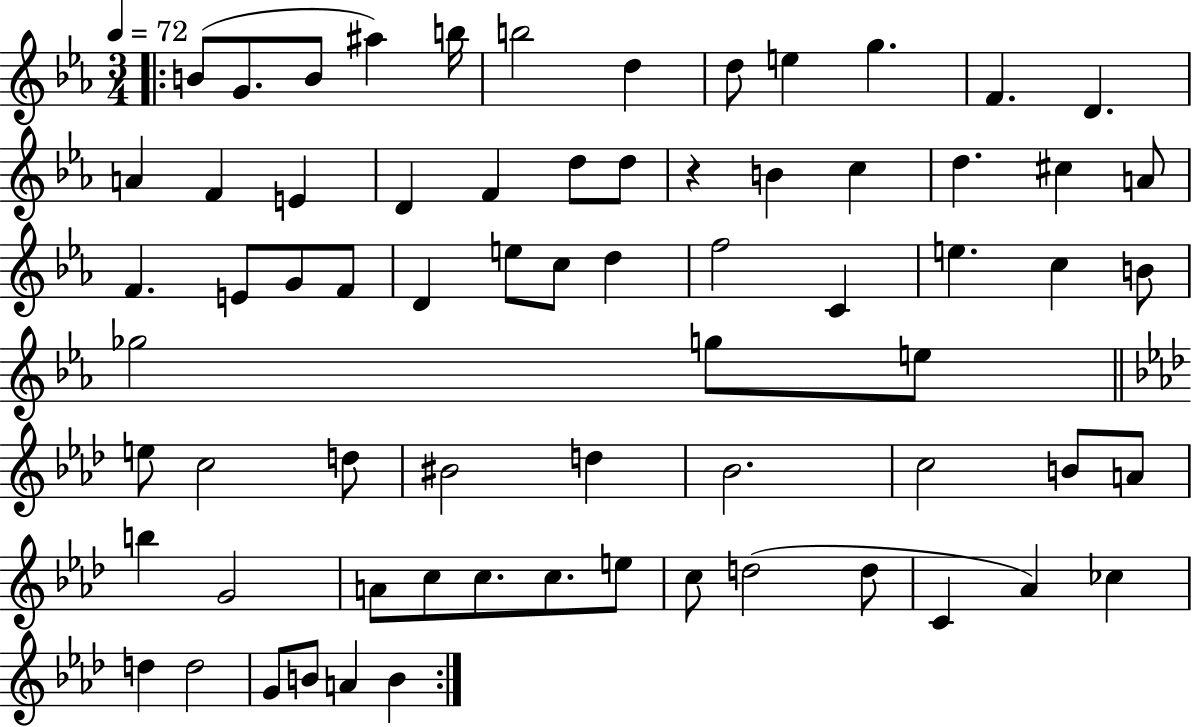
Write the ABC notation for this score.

X:1
T:
M:3/4
L:1/8
Q:1/4=72
K:Eb
|: (=B G3/2 =B ^a2) =b/2 | =b4 d2 | d =e2 g3 | F3 D3 |
=A2 F2 =E2 | D2 F2 d d | z2 =B2 c2 | d3 ^c2 =A |
F3 =E G F | D2 =e c d2 | f4 C2 | =e3 c2 =B |
_g4 =g =e ||
K:Ab
=e c4 =d | ^B4 =d2 | B6 | c4 =B =A |
=b2 G4 | =A c c3/2 c3/2 =e | c (=d4 =d | C2 A2) _c2 |
=d2 =d4 | G =B =A2 =B2 :|